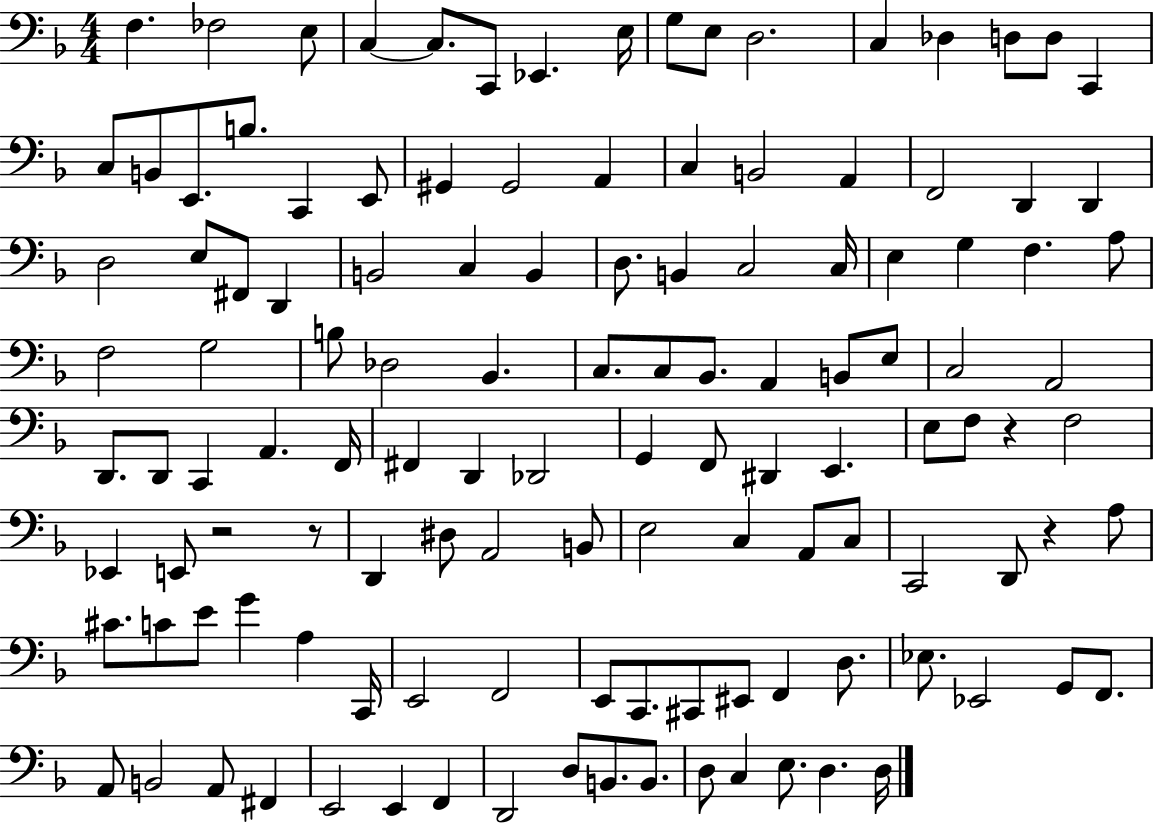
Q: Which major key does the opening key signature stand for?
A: F major